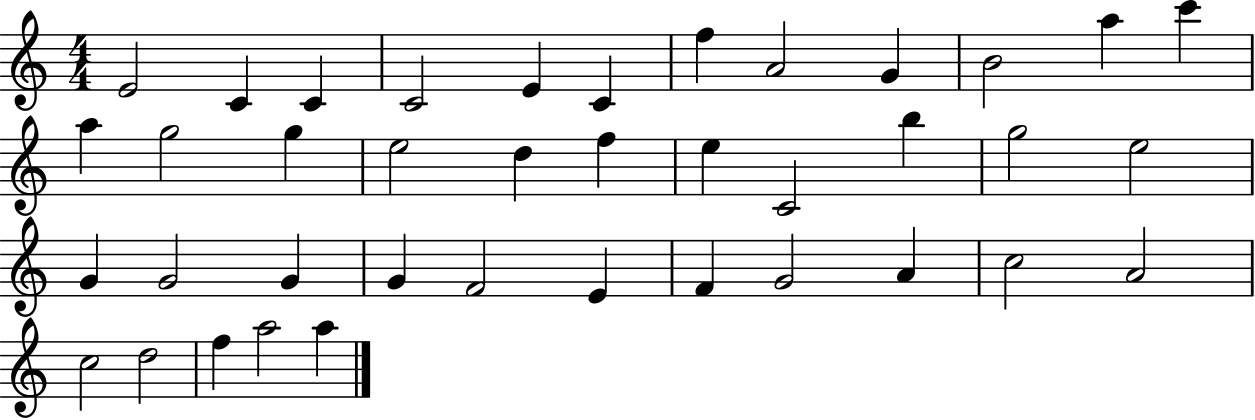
{
  \clef treble
  \numericTimeSignature
  \time 4/4
  \key c \major
  e'2 c'4 c'4 | c'2 e'4 c'4 | f''4 a'2 g'4 | b'2 a''4 c'''4 | \break a''4 g''2 g''4 | e''2 d''4 f''4 | e''4 c'2 b''4 | g''2 e''2 | \break g'4 g'2 g'4 | g'4 f'2 e'4 | f'4 g'2 a'4 | c''2 a'2 | \break c''2 d''2 | f''4 a''2 a''4 | \bar "|."
}